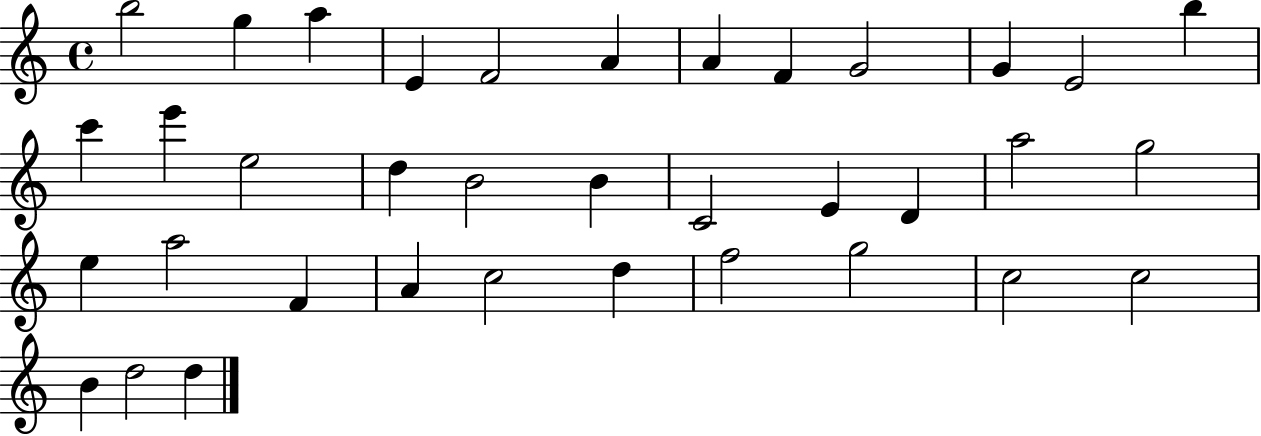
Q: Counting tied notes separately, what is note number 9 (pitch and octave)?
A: G4